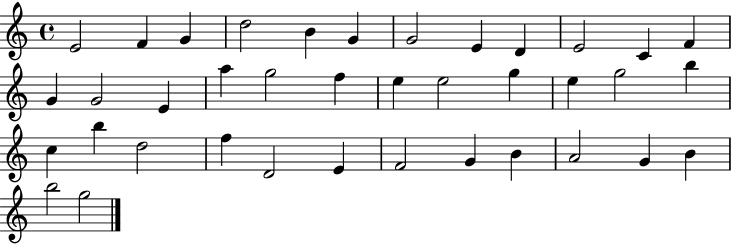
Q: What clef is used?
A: treble